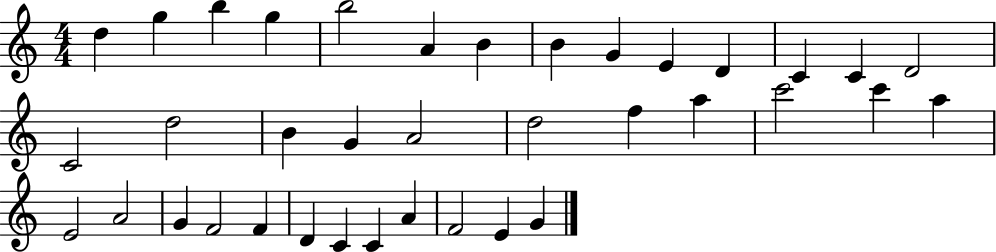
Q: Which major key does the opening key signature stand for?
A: C major